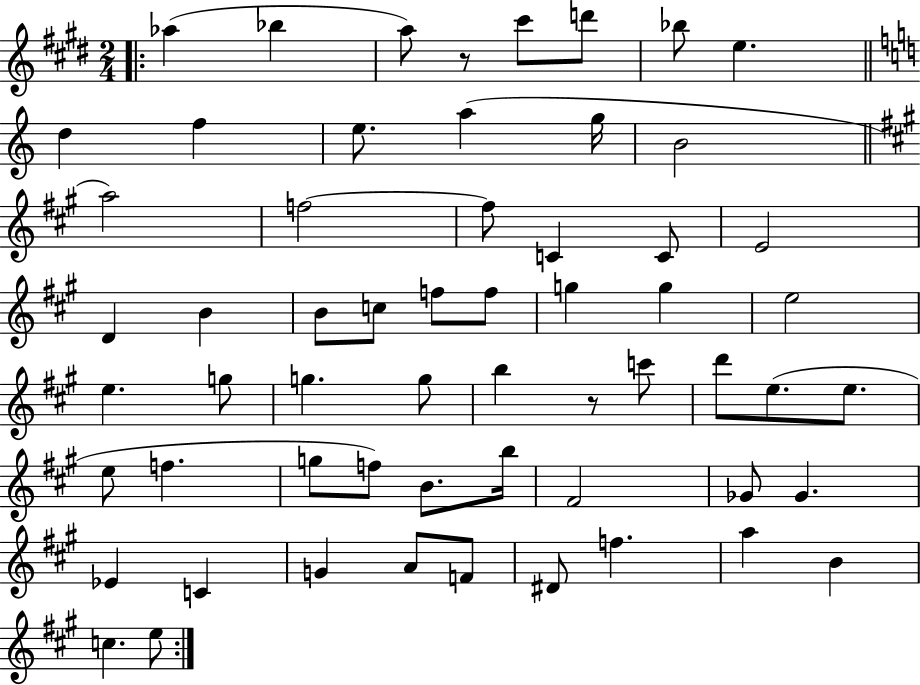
Ab5/q Bb5/q A5/e R/e C#6/e D6/e Bb5/e E5/q. D5/q F5/q E5/e. A5/q G5/s B4/h A5/h F5/h F5/e C4/q C4/e E4/h D4/q B4/q B4/e C5/e F5/e F5/e G5/q G5/q E5/h E5/q. G5/e G5/q. G5/e B5/q R/e C6/e D6/e E5/e. E5/e. E5/e F5/q. G5/e F5/e B4/e. B5/s F#4/h Gb4/e Gb4/q. Eb4/q C4/q G4/q A4/e F4/e D#4/e F5/q. A5/q B4/q C5/q. E5/e